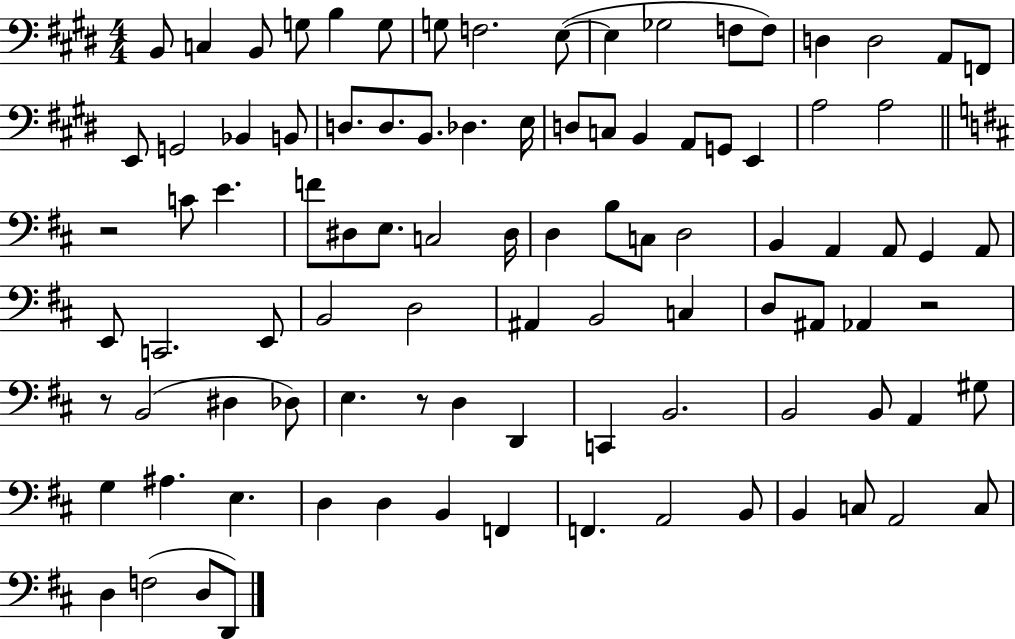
B2/e C3/q B2/e G3/e B3/q G3/e G3/e F3/h. E3/e E3/q Gb3/h F3/e F3/e D3/q D3/h A2/e F2/e E2/e G2/h Bb2/q B2/e D3/e. D3/e. B2/e. Db3/q. E3/s D3/e C3/e B2/q A2/e G2/e E2/q A3/h A3/h R/h C4/e E4/q. F4/e D#3/e E3/e. C3/h D#3/s D3/q B3/e C3/e D3/h B2/q A2/q A2/e G2/q A2/e E2/e C2/h. E2/e B2/h D3/h A#2/q B2/h C3/q D3/e A#2/e Ab2/q R/h R/e B2/h D#3/q Db3/e E3/q. R/e D3/q D2/q C2/q B2/h. B2/h B2/e A2/q G#3/e G3/q A#3/q. E3/q. D3/q D3/q B2/q F2/q F2/q. A2/h B2/e B2/q C3/e A2/h C3/e D3/q F3/h D3/e D2/e